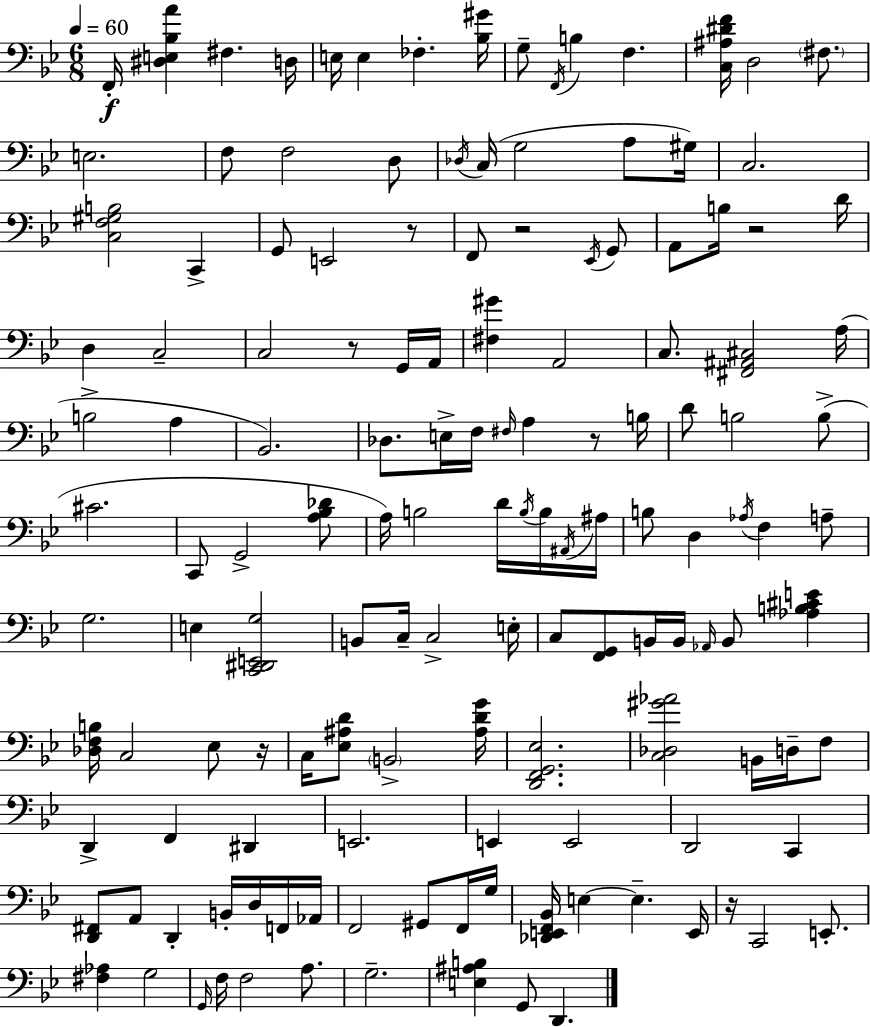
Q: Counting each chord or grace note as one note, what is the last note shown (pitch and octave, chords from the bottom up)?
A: D2